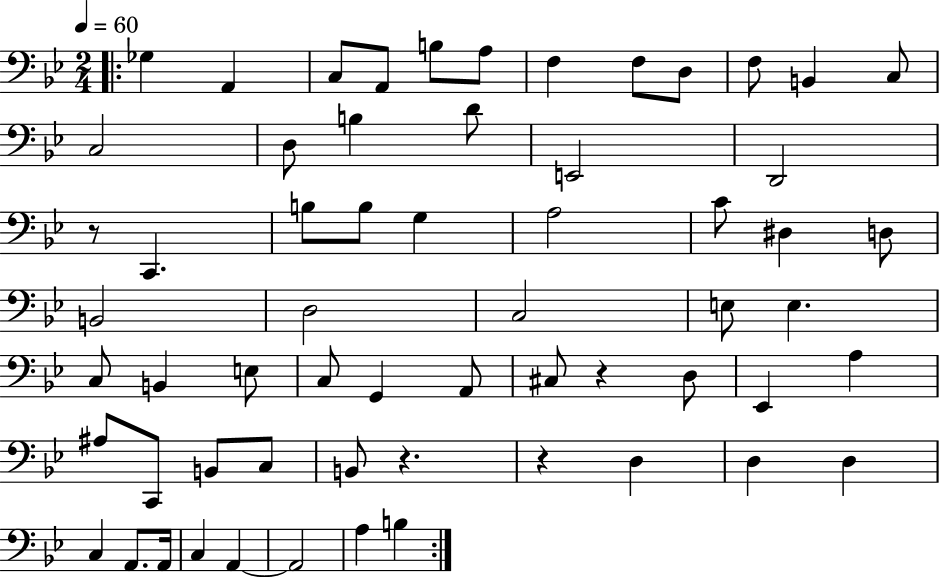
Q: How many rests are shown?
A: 4